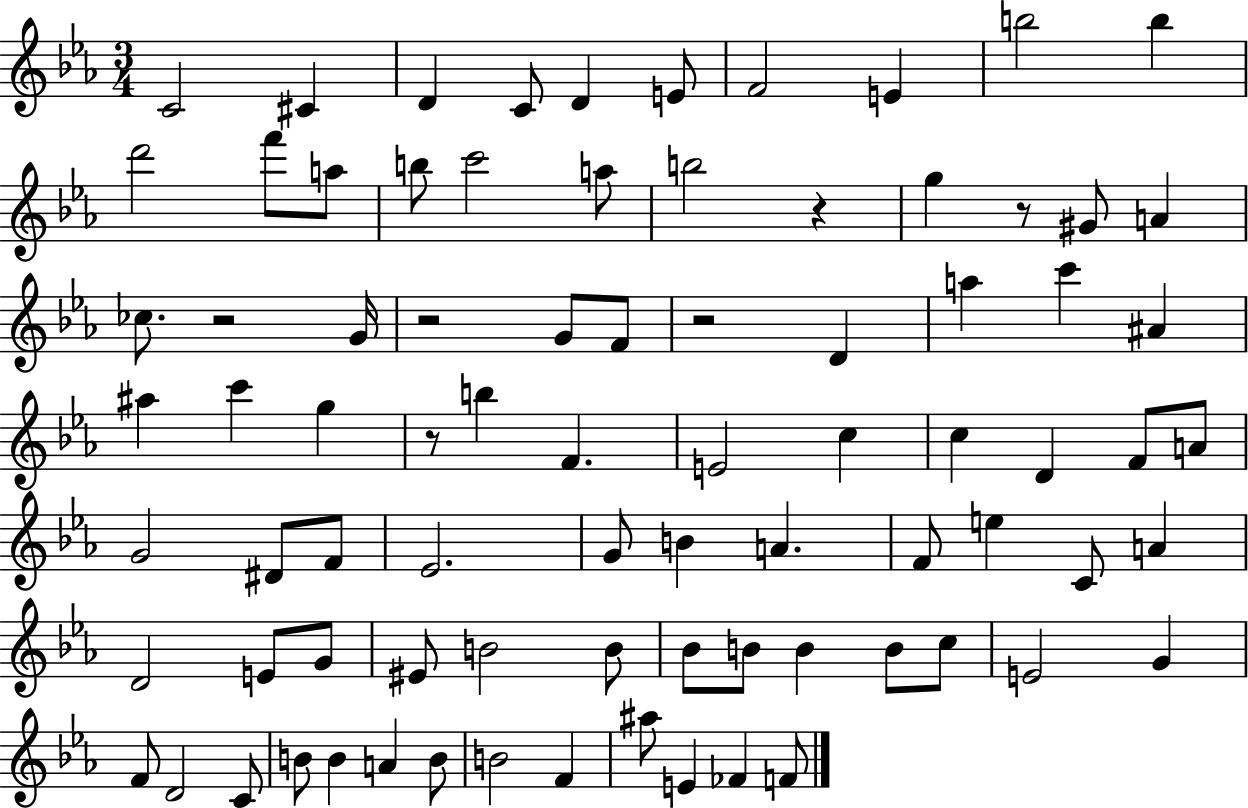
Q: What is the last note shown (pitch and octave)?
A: F4